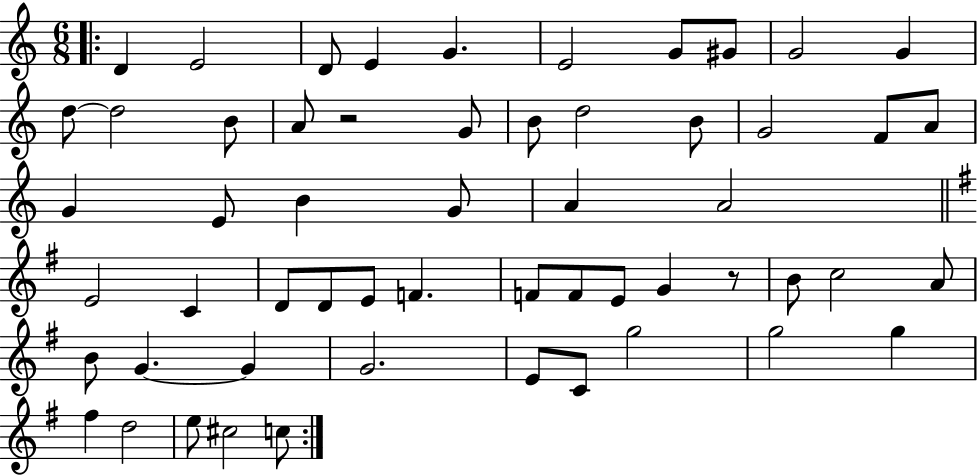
X:1
T:
M:6/8
L:1/8
K:C
|: D2 E4 | D E2 G3 | E4 G ^G | G4 G2 |
d- d4 B | A z4 G | B d4 B | G4 F A |
G2 E B2 G | A2 A4 ||
K:G
E4 C2 | D D E =F3 | =F =F E G2 z | B c4 A |
B G3- G2 | G6 | E C g4 | g4 g2 |
f2 d4 | e ^c4 =c :|